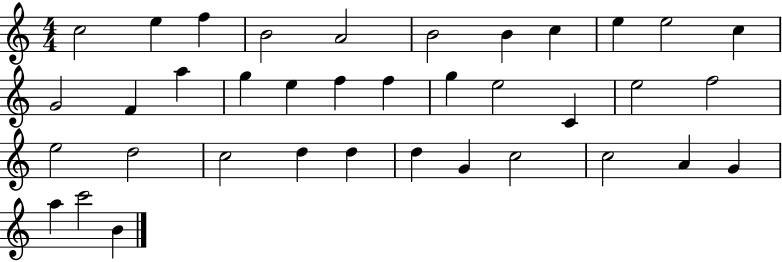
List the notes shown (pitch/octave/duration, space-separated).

C5/h E5/q F5/q B4/h A4/h B4/h B4/q C5/q E5/q E5/h C5/q G4/h F4/q A5/q G5/q E5/q F5/q F5/q G5/q E5/h C4/q E5/h F5/h E5/h D5/h C5/h D5/q D5/q D5/q G4/q C5/h C5/h A4/q G4/q A5/q C6/h B4/q